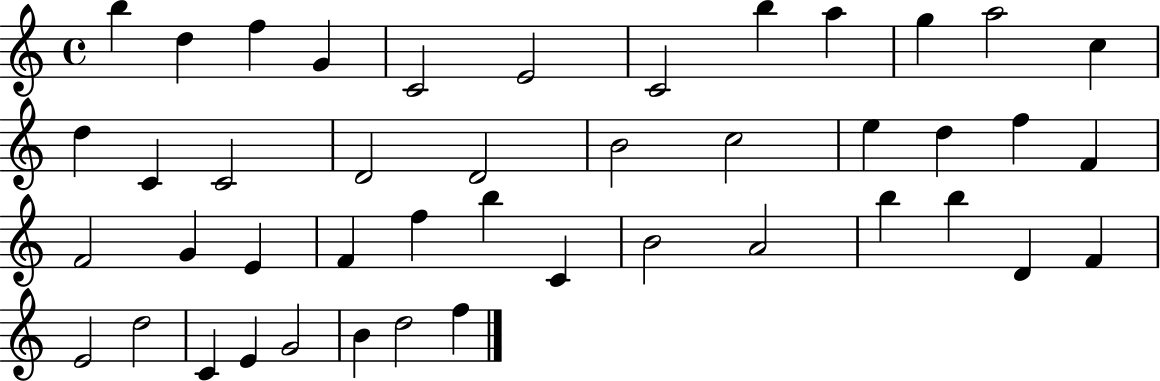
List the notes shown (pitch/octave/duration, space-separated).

B5/q D5/q F5/q G4/q C4/h E4/h C4/h B5/q A5/q G5/q A5/h C5/q D5/q C4/q C4/h D4/h D4/h B4/h C5/h E5/q D5/q F5/q F4/q F4/h G4/q E4/q F4/q F5/q B5/q C4/q B4/h A4/h B5/q B5/q D4/q F4/q E4/h D5/h C4/q E4/q G4/h B4/q D5/h F5/q